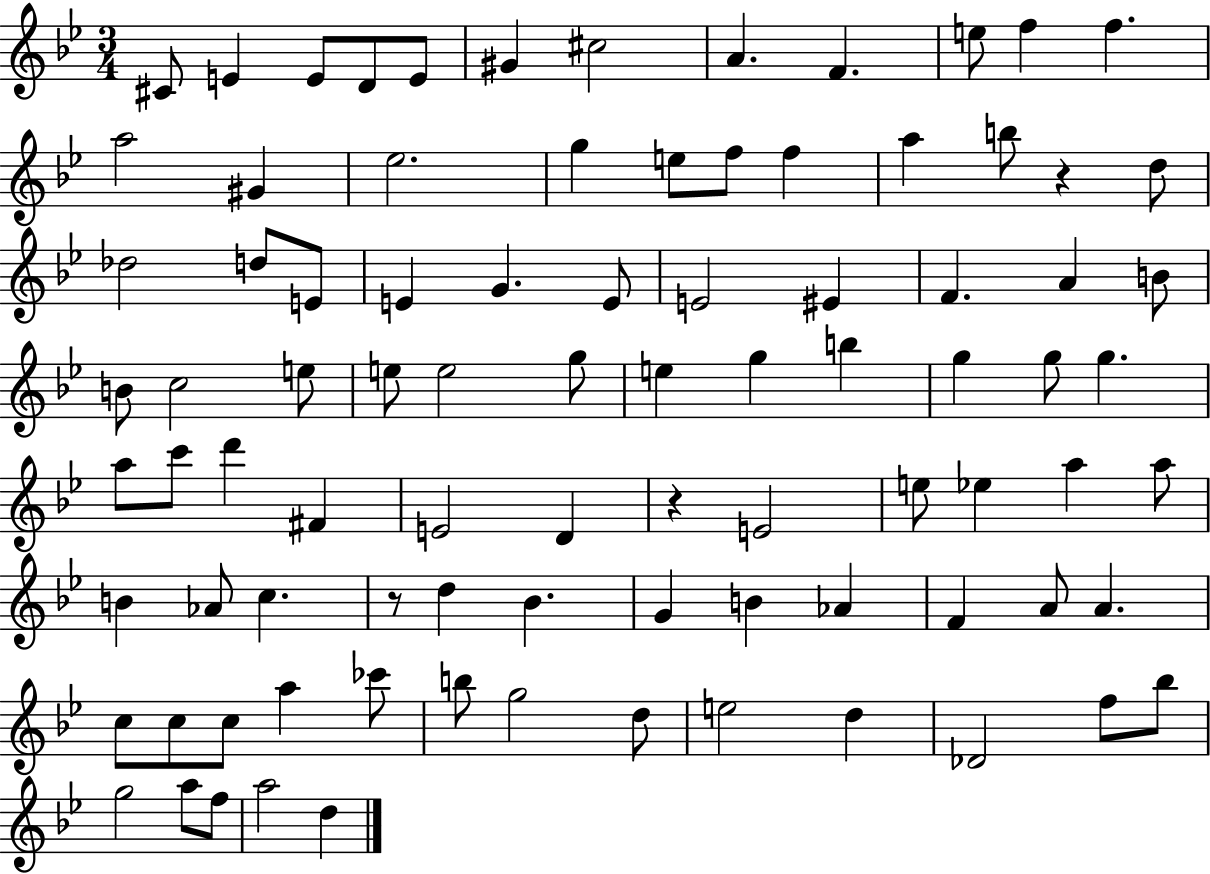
{
  \clef treble
  \numericTimeSignature
  \time 3/4
  \key bes \major
  cis'8 e'4 e'8 d'8 e'8 | gis'4 cis''2 | a'4. f'4. | e''8 f''4 f''4. | \break a''2 gis'4 | ees''2. | g''4 e''8 f''8 f''4 | a''4 b''8 r4 d''8 | \break des''2 d''8 e'8 | e'4 g'4. e'8 | e'2 eis'4 | f'4. a'4 b'8 | \break b'8 c''2 e''8 | e''8 e''2 g''8 | e''4 g''4 b''4 | g''4 g''8 g''4. | \break a''8 c'''8 d'''4 fis'4 | e'2 d'4 | r4 e'2 | e''8 ees''4 a''4 a''8 | \break b'4 aes'8 c''4. | r8 d''4 bes'4. | g'4 b'4 aes'4 | f'4 a'8 a'4. | \break c''8 c''8 c''8 a''4 ces'''8 | b''8 g''2 d''8 | e''2 d''4 | des'2 f''8 bes''8 | \break g''2 a''8 f''8 | a''2 d''4 | \bar "|."
}